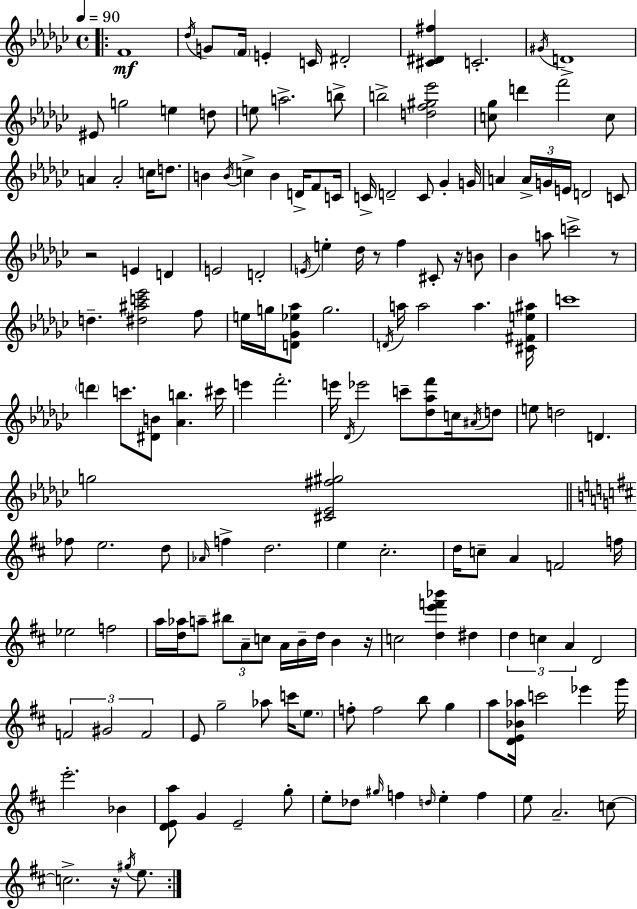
{
  \clef treble
  \time 4/4
  \defaultTimeSignature
  \key ees \minor
  \tempo 4 = 90
  \repeat volta 2 { \bar ".|:" f'1\mf | \acciaccatura { des''16 } g'8 \parenthesize f'16 e'4-. c'16 dis'2-. | <cis' dis' fis''>4 c'2.-. | \acciaccatura { gis'16 } d'1-> | \break eis'8 g''2 e''4 d''8 | e''8 a''2.-> b''8-> | b''2-> <d'' f'' gis'' ees'''>2 | <c'' ges''>8 d'''4 f'''2 c''8 | \break a'4 a'2-. c''16 d''8. | b'4 \acciaccatura { b'16 } c''4-> b'4 d'16-> f'8 c'16 | c'16-> d'2-- c'8 ges'4-. g'16 | a'4 \tuplet 3/2 { a'16-> g'16 e'16 } d'2 c'8 | \break r2 e'4 d'4 | e'2 d'2-. | \acciaccatura { e'16 } e''4-. des''16 r8 f''4 cis'8-. r16 b'8 | bes'4 a''8 c'''2-> r8 | \break d''4.-- <dis'' ais'' c''' ees'''>2 f''8 | e''16 g''16 <d' ges' ees'' aes''>8 g''2. | \acciaccatura { d'16 } a''16 a''2 a''4. <cis' fis' e'' ais''>16 | c'''1 | \break \parenthesize d'''4 c'''8. <dis' b'>8 <aes' b''>4. cis'''16 | e'''4 f'''2.-. | e'''16 \acciaccatura { des'16 } ees'''2 c'''8-- <des'' aes'' f'''>8 c''16 \acciaccatura { ais'16 } d''8 | e''8 d''2 d'4. | \break g''2 <cis' ees' fis'' gis''>2 | \bar "||" \break \key d \major fes''8 e''2. d''8 | \grace { aes'16 } f''4-> d''2. | e''4 cis''2.-. | d''16 c''8-- a'4 f'2 f''16 | \break ees''2 f''2 | a''16 <d'' aes''>16 a''8-- \tuplet 3/2 { bis''8 a'8-- c''8 } a'16 b'16-- d''16 b'4 r16 | c''2 <d'' e''' f''' bes'''>4 dis''4 | \tuplet 3/2 { d''4 c''4 a'4 } d'2 | \break \tuplet 3/2 { f'2 gis'2 f'2 } | e'8 g''2-- aes''8 c'''16 \parenthesize e''8. | f''8-. f''2 b''8 g''4 | a''8 <d' e' bes' aes''>16 c'''2 ees'''4 g'''16 | \break e'''2.-. bes'4 | <d' e' a''>8 g'4 e'2-- g''8-. | e''8-. des''8 \grace { gis''16 } f''4 \grace { d''16 } e''4-. f''4 | e''8 a'2.-- c''8~ | \break c''2.-> r16 \acciaccatura { gis''16 } e''8. | }
}